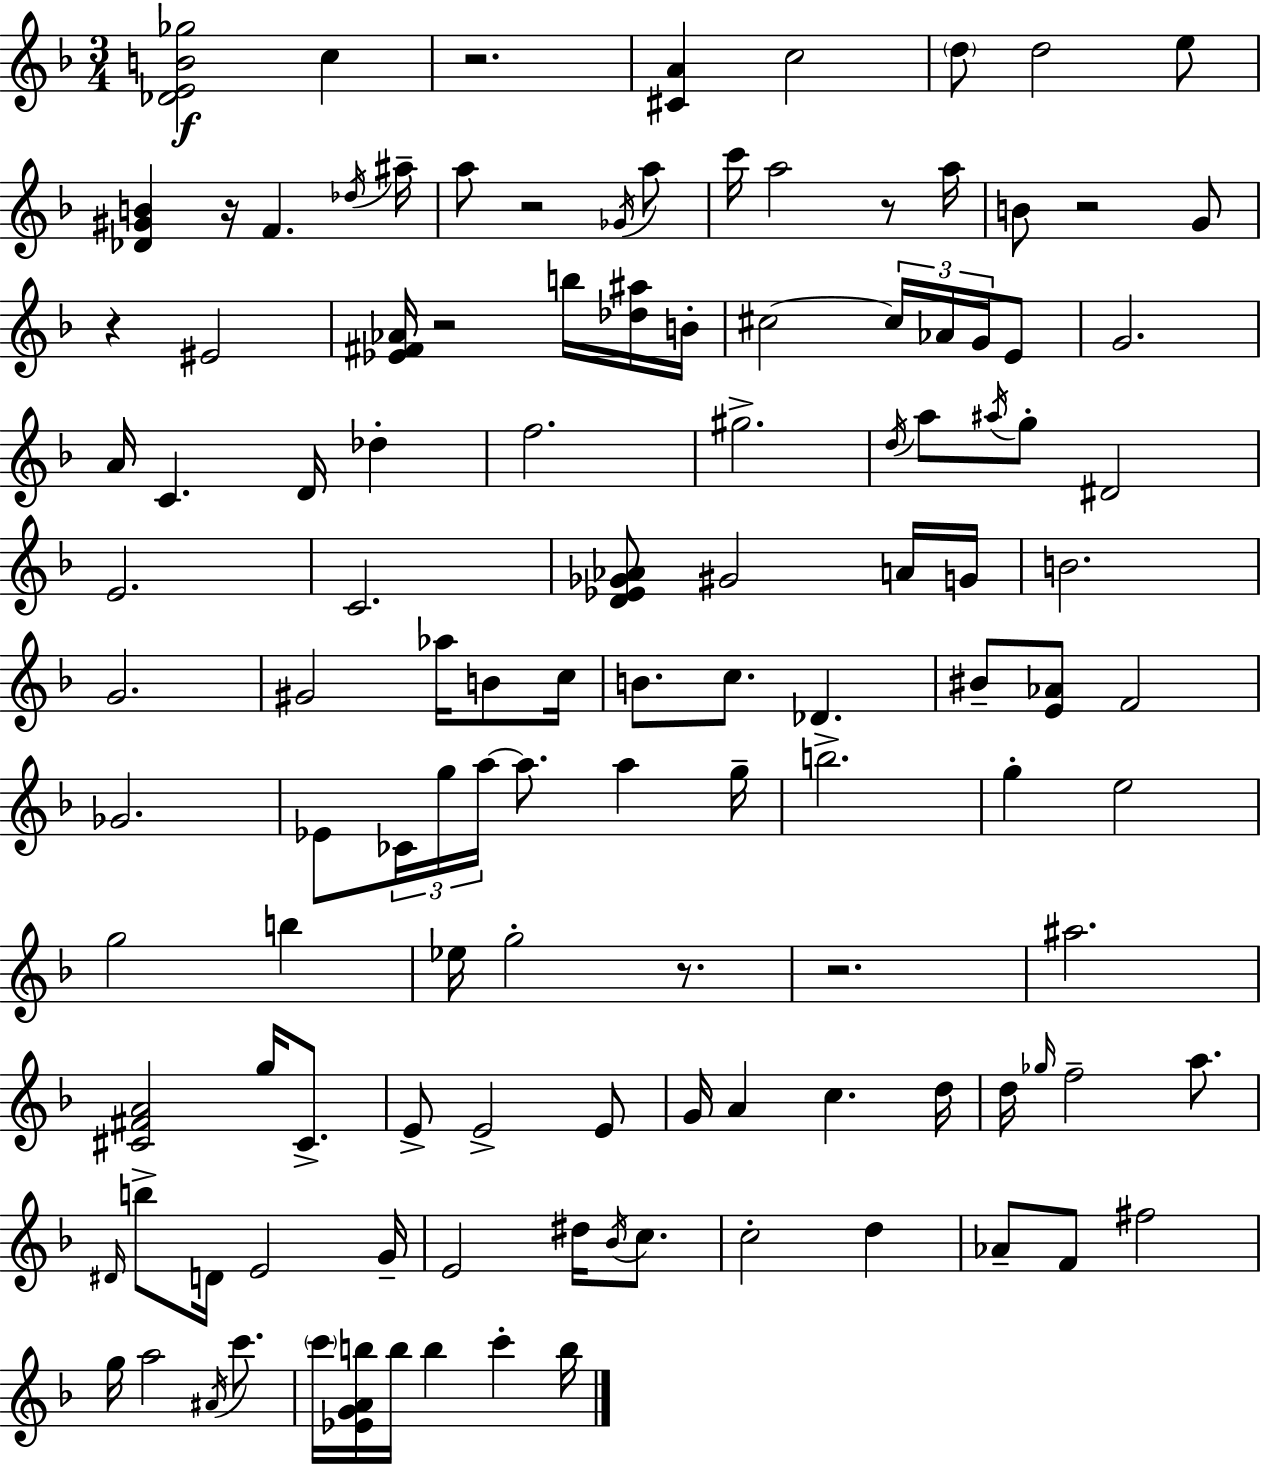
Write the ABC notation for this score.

X:1
T:
M:3/4
L:1/8
K:Dm
!f![_DE=B_g]4 c2 | z6 | [^CA]2 =c4 | d d4 e |
[_D^G=B]2 z/2 F3 {/_d/2} !tenuto!^a/2 | a z4 {/_G/2} a | c'/2 a4 z a/2 | =B z4 G |
z2 ^E4 | [_E^F_A]/2 z4 =b/2 [_d^a]/2 .=B/2 | ^c4- (3^c/2 _A/2 G/2 E | G6 |
A/2 C3 D/2 ._d2 | f6 | !accent!^g6 | {/d/2} a {/^a/2} .g ^D4 |
E6 | C6 | [D_E_G_A] ^G4 =A/2 =G/2 | =B6 |
G6 | ^G4 _a/2 =B c/2 | =B3/2 c3/2 _D3 | !tenuto!^B [E_A] F4 |
_G6 | _E (3_C/2 g/2 a/2- a3/2 a2 !tenuto!g/2 | !accent!=b6 | .g2 e4 |
g4 =b2 | _e/2 .g4 z3/2 | z6 | ^a6 |
[^C^FA]4 g/2 !accent!^C3/2 | !accent!E !accent!E4 E | G/2 A2 c3 d/2 | d/2 {_g/2} !tenuto!f4 a3/2 |
{^D/2} !accent!=b =D/2 E4 !tenuto!G/2 | E4 ^d/2 {/B/2} c3/2 | .c4 d2 | !tenuto!_A F ^f4 |
g/2 a4 {/^A/2} c'3/2 | c'/2 [_EGA=b]/2 =b/2 =b2 .c'2 =b/2 |]